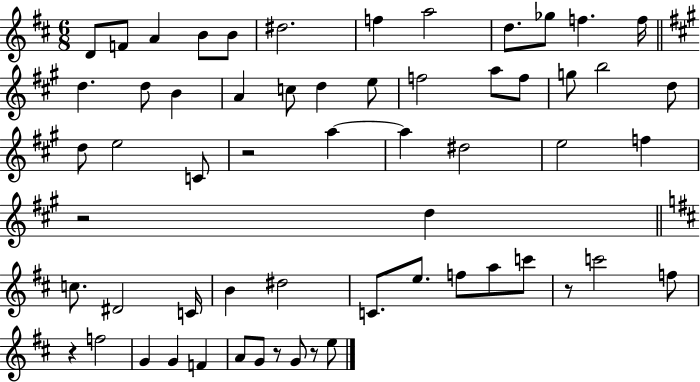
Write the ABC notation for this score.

X:1
T:
M:6/8
L:1/8
K:D
D =F A2 B B | ^d6 | =f2 a4 | d3/2 _g =f3 =f/2 ||
K:A
d3 d B2 | A2 =c d2 e | =f4 a =f | =g b4 d |
d e4 =C | z4 a2- | a2 ^d4 | e4 =f2 |
z4 d2 ||
K:D
=c3/2 ^D4 =C/2 | B2 ^d4 | =C3/2 e3/2 =f a =c' | z =c'4 =f |
z2 =f4 | G2 G2 =F2 | A G z G z e |]